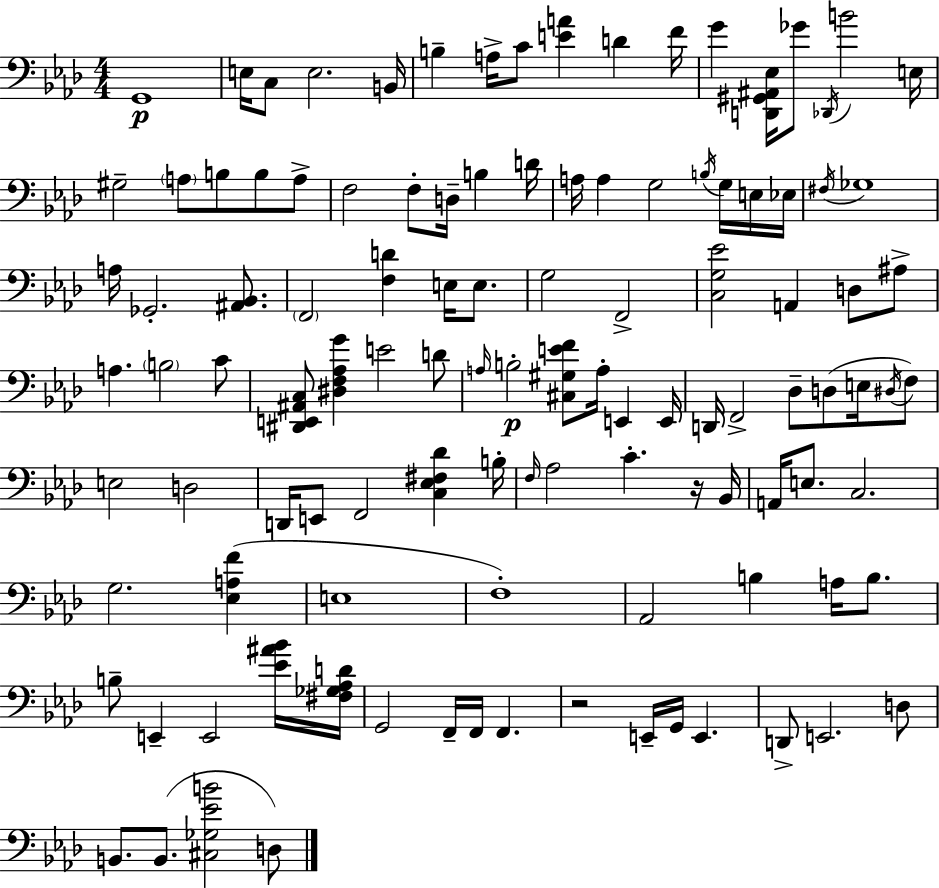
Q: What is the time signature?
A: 4/4